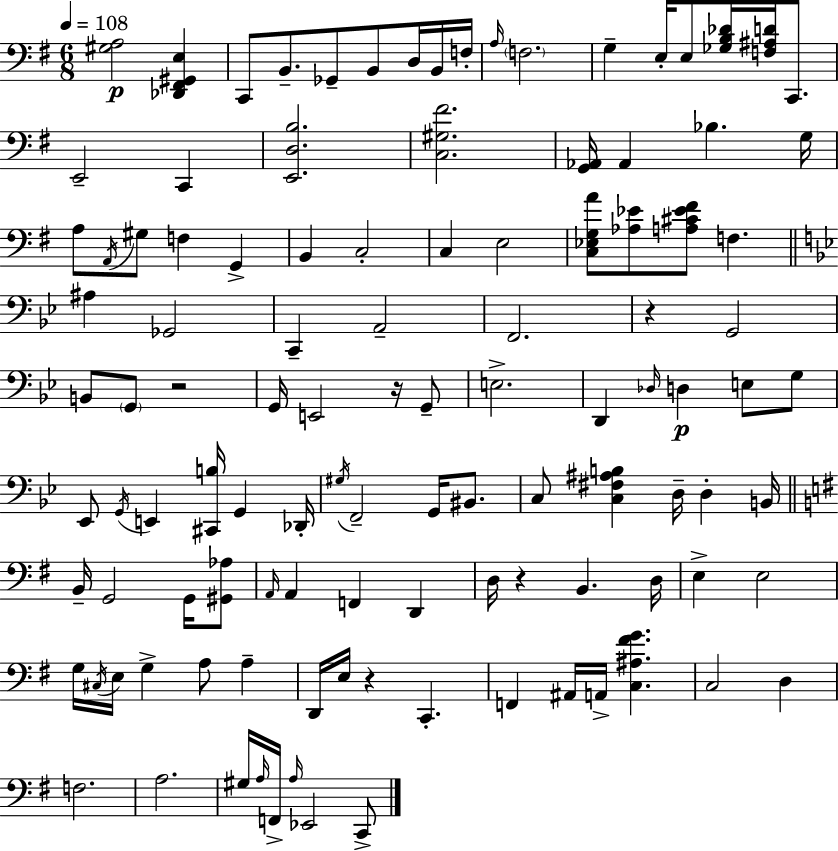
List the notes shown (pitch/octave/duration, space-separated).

[G#3,A3]/h [Db2,F#2,G#2,E3]/q C2/e B2/e. Gb2/e B2/e D3/s B2/s F3/s {A3/s} F3/h. G3/q E3/s E3/e [Gb3,B3,Db4]/s [F3,A#3,D4]/s C2/e. E2/h C2/q [E2,D3,B3]/h. [C3,G#3,F#4]/h. [G2,Ab2]/s Ab2/q Bb3/q. G3/s A3/e {A2/s} G#3/e F3/q G2/q B2/q C3/h C3/q E3/h [C3,Eb3,G3,A4]/e [Ab3,Eb4]/e [A3,C#4,Eb4,F#4]/e F3/q. A#3/q Gb2/h C2/q A2/h F2/h. R/q G2/h B2/e G2/e R/h G2/s E2/h R/s G2/e E3/h. D2/q {Db3/s} D3/q E3/e G3/e Eb2/e {G2/s} E2/q [C#2,B3]/s G2/q Db2/s {G#3/s} F2/h G2/s B#2/e. C3/e [C3,F#3,A#3,B3]/q D3/s D3/q B2/s B2/s G2/h G2/s [G#2,Ab3]/e {A2/s} A2/q F2/q D2/q D3/s R/q B2/q. D3/s E3/q E3/h G3/s {C#3/s} E3/s G3/q A3/e A3/q D2/s E3/s R/q C2/q. F2/q A#2/s A2/s [C3,A#3,F#4,G4]/q. C3/h D3/q F3/h. A3/h. G#3/s {A3/s} F2/s {A3/s} Eb2/h C2/e